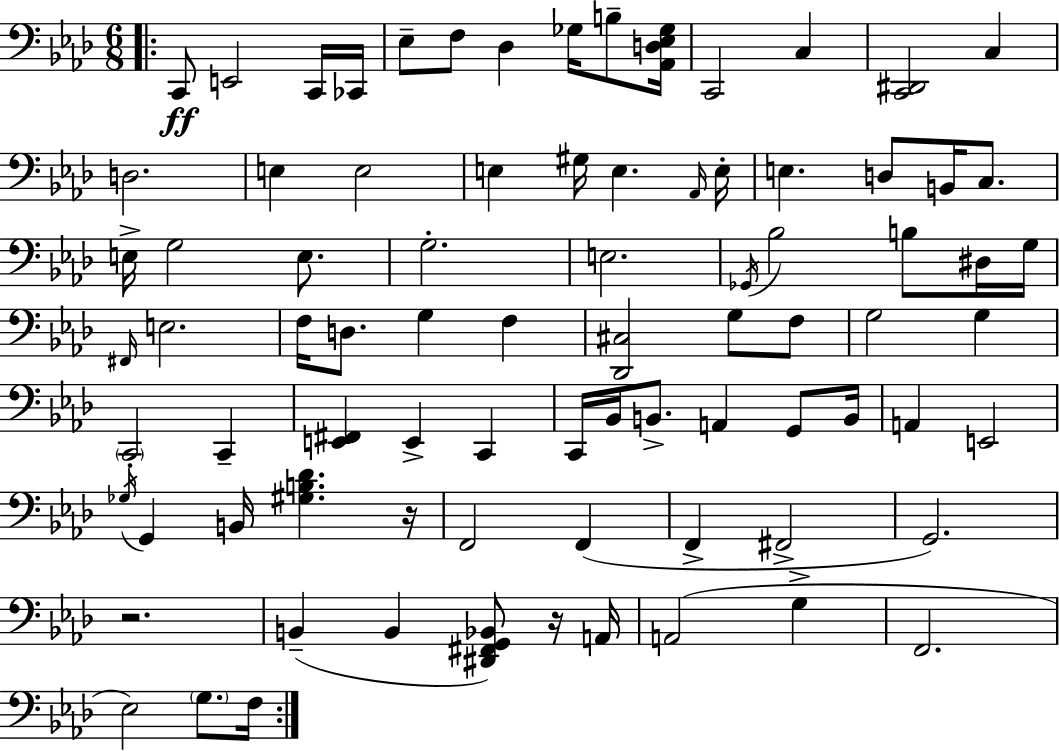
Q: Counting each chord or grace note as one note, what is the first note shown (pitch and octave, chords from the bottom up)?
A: C2